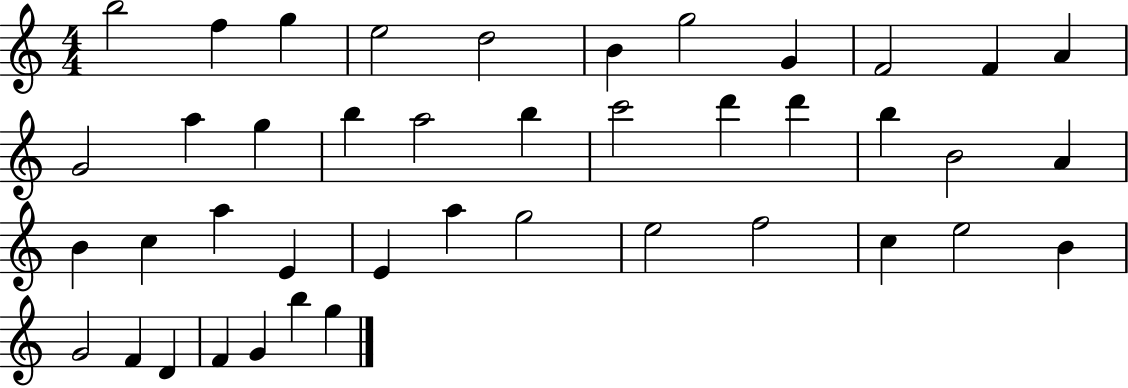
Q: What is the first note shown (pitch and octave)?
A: B5